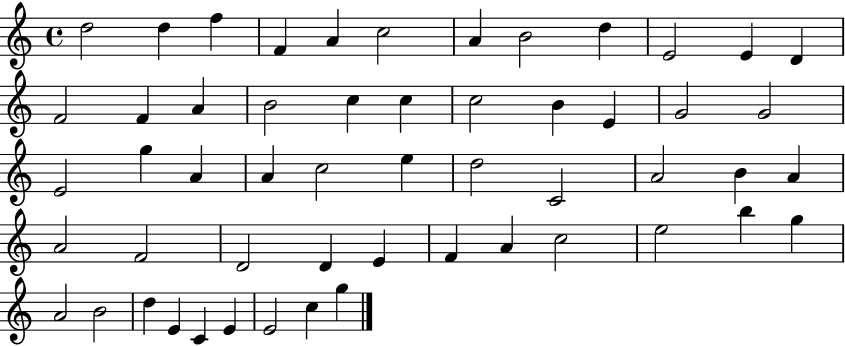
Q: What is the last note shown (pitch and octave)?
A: G5